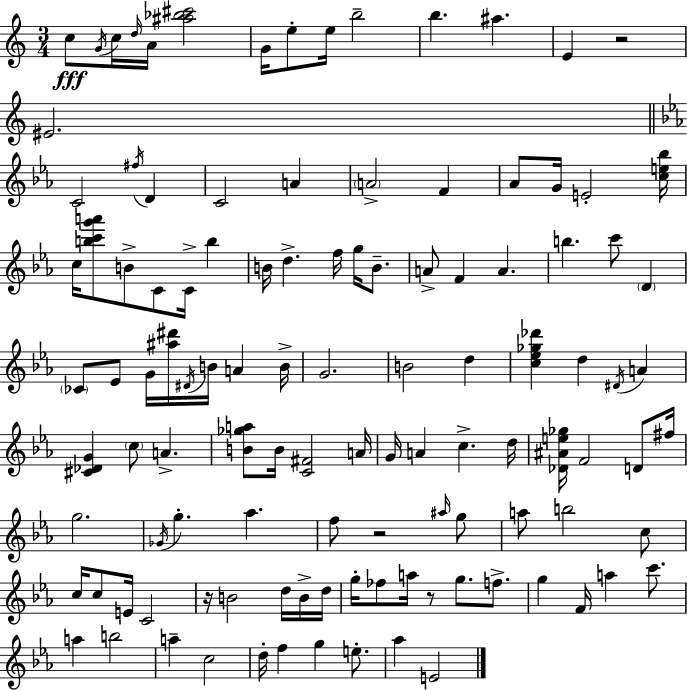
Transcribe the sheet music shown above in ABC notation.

X:1
T:
M:3/4
L:1/8
K:Am
!fff!c {/G/2} c/2 {d/2} A/2 [^a_b^c']4 | G/2 .e e/2 !tenuto!b4 | b3 ^a3 | E2 z4 |
^E6 ||
K:Eb
C4 {/^f/2} D2 | C4 =A2 | !accent!=A4 F2 | A G/2 .=E4 [c=eb]/2 |
c/2 [=bc'g'=a'] !accent!=B C !accent!C/2 =b2 | =B/2 !accent!d3 f/2 g/2 !tenuto!=B3/2 | !accent!=A F2 =A3 | =b3 c' D2 |
_C E G/2 [^a^d']/2 {/^D/2} =B/2 =A2 !accent!=B/2 | G6 | =B4 d2 | [ce_g_d']2 =d2 {/^D/2} =A2 |
[^C_DG]2 =c !accent!=A3 | [=B_g=a] =B/2 [C^F]4 =A/2 | G/2 =A2 !accent!c3 d/2 | [_D^A=e_g]/2 F4 =D ^f/2 |
g6 | {/_G/2} .=g3 a3 | f z4 {^a/2} g | =a =b4 c |
c/2 c =E/2 C4 | z/2 =B4 d/2 !accent!=B/2 d/2 | .g/2 _f =a/2 z g3/2 !accent!=f3/2 | g2 F/2 =a2 c'3/2 |
=a2 =b4 | !tenuto!=a2 c4 | .d/2 f2 g2 .=e3/2 | a2 =E4 |]